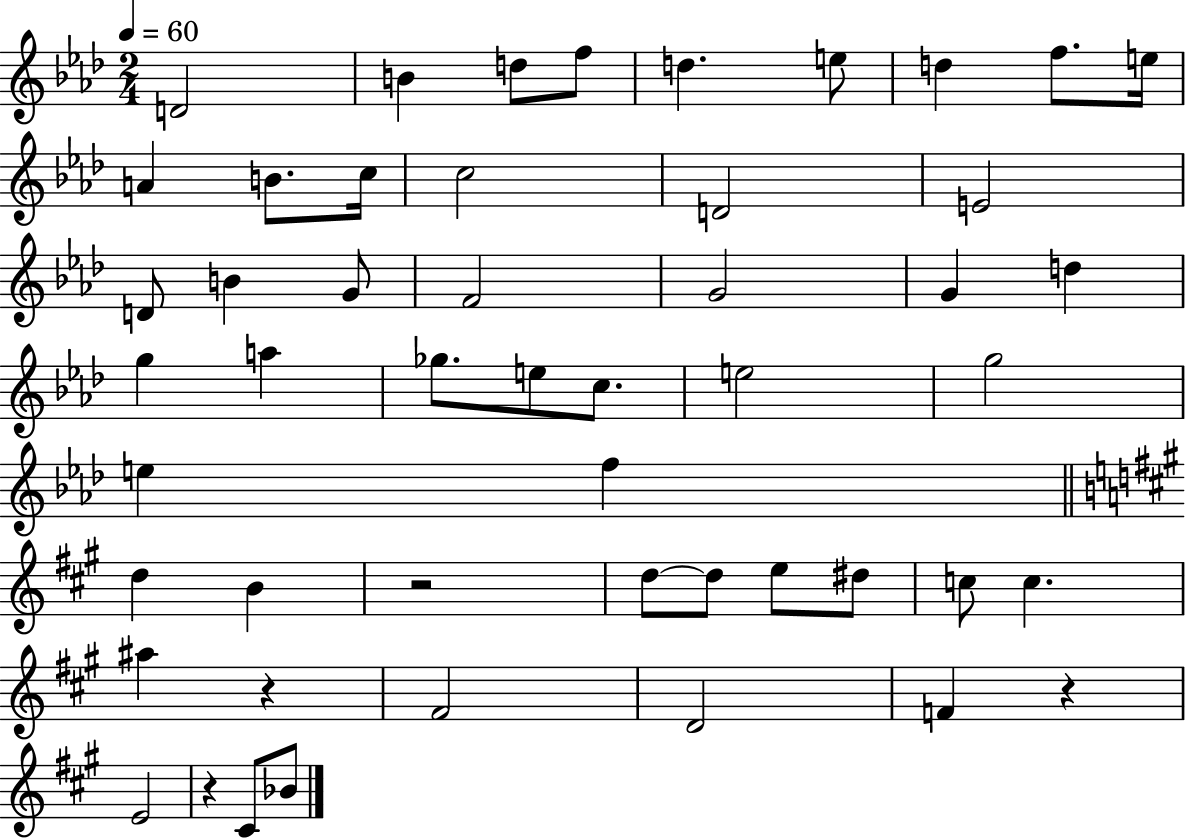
X:1
T:
M:2/4
L:1/8
Q:1/4=60
K:Ab
=D4 | =B2 =d f | =d3 =e | =d2 f3/2 =e/2 |
=A2 =B3/2 c/2 | c4 | =D4 | =E4 |
=D =B2 G | F4 | G4 | G2 =d2 |
g2 =a2 | _g3/2 =e c3/2 | =e4 | g4 |
=e2 f2 ||
K:A
d2 B2 | z4 | d- d e ^d | =c =c3 |
^a2 z2 | F4 | D4 | =F2 z2 |
E4 | z2 C _B |]